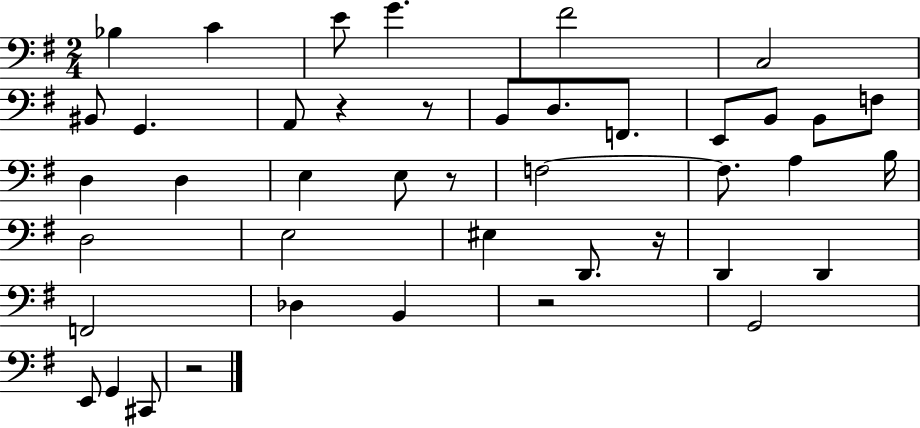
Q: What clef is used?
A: bass